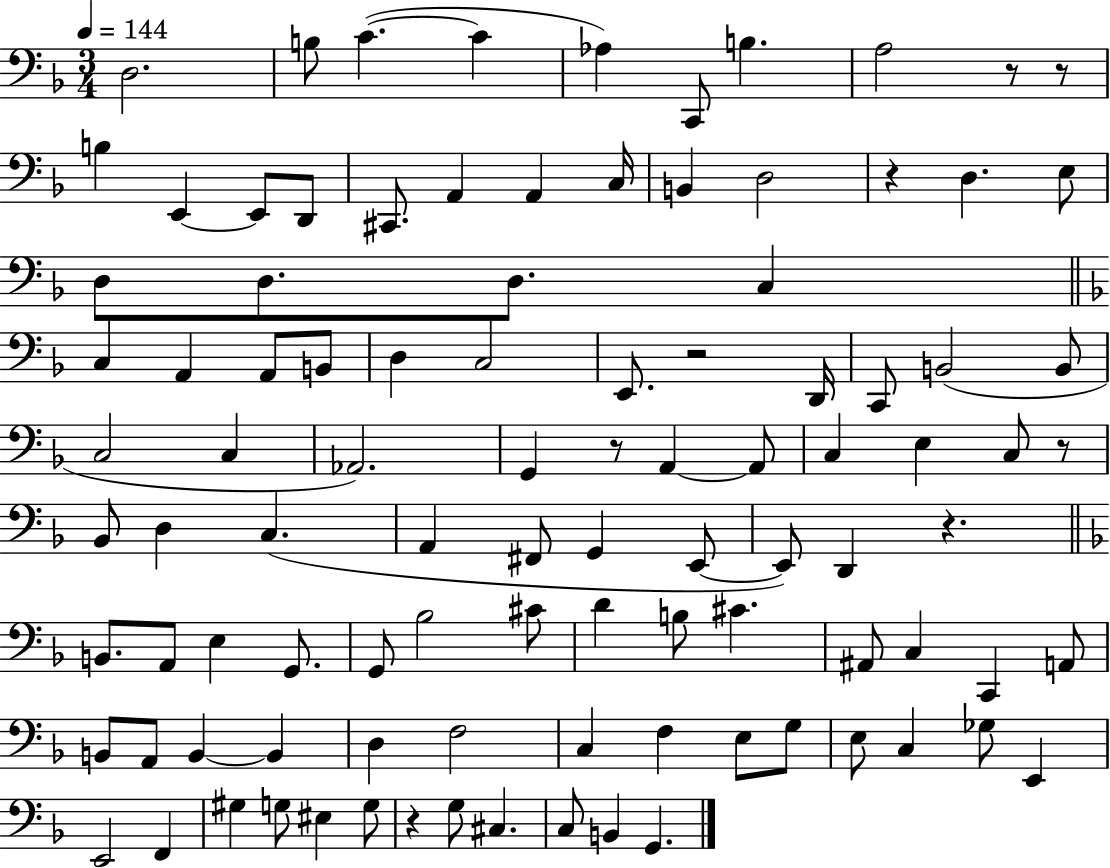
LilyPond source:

{
  \clef bass
  \numericTimeSignature
  \time 3/4
  \key f \major
  \tempo 4 = 144
  d2. | b8 c'4.~( c'4 | aes4) c,8 b4. | a2 r8 r8 | \break b4 e,4~ e,8 d,8 | cis,8. a,4 a,4 c16 | b,4 d2 | r4 d4. e8 | \break d8 d8. d8. c4 | \bar "||" \break \key f \major c4 a,4 a,8 b,8 | d4 c2 | e,8. r2 d,16 | c,8 b,2( b,8 | \break c2 c4 | aes,2.) | g,4 r8 a,4~ a,8 | c4 e4 c8 r8 | \break bes,8 d4 c4.( | a,4 fis,8 g,4 e,8~ | e,8) d,4 r4. | \bar "||" \break \key f \major b,8. a,8 e4 g,8. | g,8 bes2 cis'8 | d'4 b8 cis'4. | ais,8 c4 c,4 a,8 | \break b,8 a,8 b,4~ b,4 | d4 f2 | c4 f4 e8 g8 | e8 c4 ges8 e,4 | \break e,2 f,4 | gis4 g8 eis4 g8 | r4 g8 cis4. | c8 b,4 g,4. | \break \bar "|."
}